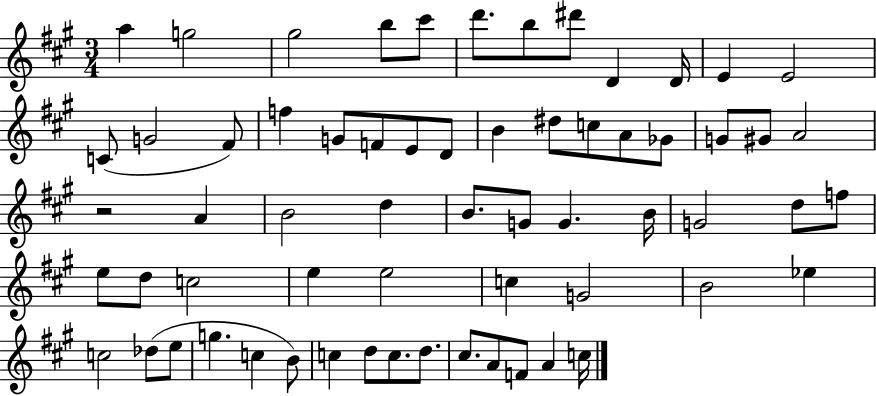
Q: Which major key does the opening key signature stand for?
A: A major